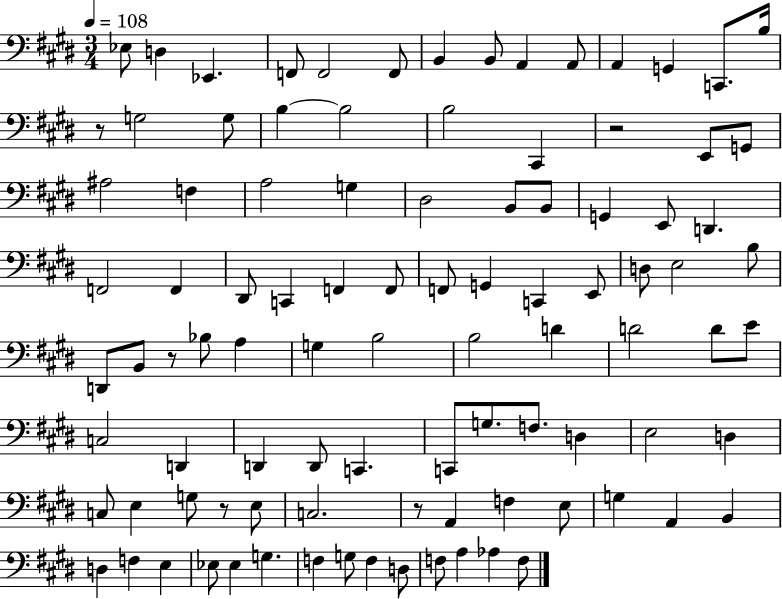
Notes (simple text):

Eb3/e D3/q Eb2/q. F2/e F2/h F2/e B2/q B2/e A2/q A2/e A2/q G2/q C2/e. B3/s R/e G3/h G3/e B3/q B3/h B3/h C#2/q R/h E2/e G2/e A#3/h F3/q A3/h G3/q D#3/h B2/e B2/e G2/q E2/e D2/q. F2/h F2/q D#2/e C2/q F2/q F2/e F2/e G2/q C2/q E2/e D3/e E3/h B3/e D2/e B2/e R/e Bb3/e A3/q G3/q B3/h B3/h D4/q D4/h D4/e E4/e C3/h D2/q D2/q D2/e C2/q. C2/e G3/e. F3/e. D3/q E3/h D3/q C3/e E3/q G3/e R/e E3/e C3/h. R/e A2/q F3/q E3/e G3/q A2/q B2/q D3/q F3/q E3/q Eb3/e Eb3/q G3/q. F3/q G3/e F3/q D3/e F3/e A3/q Ab3/q F3/e